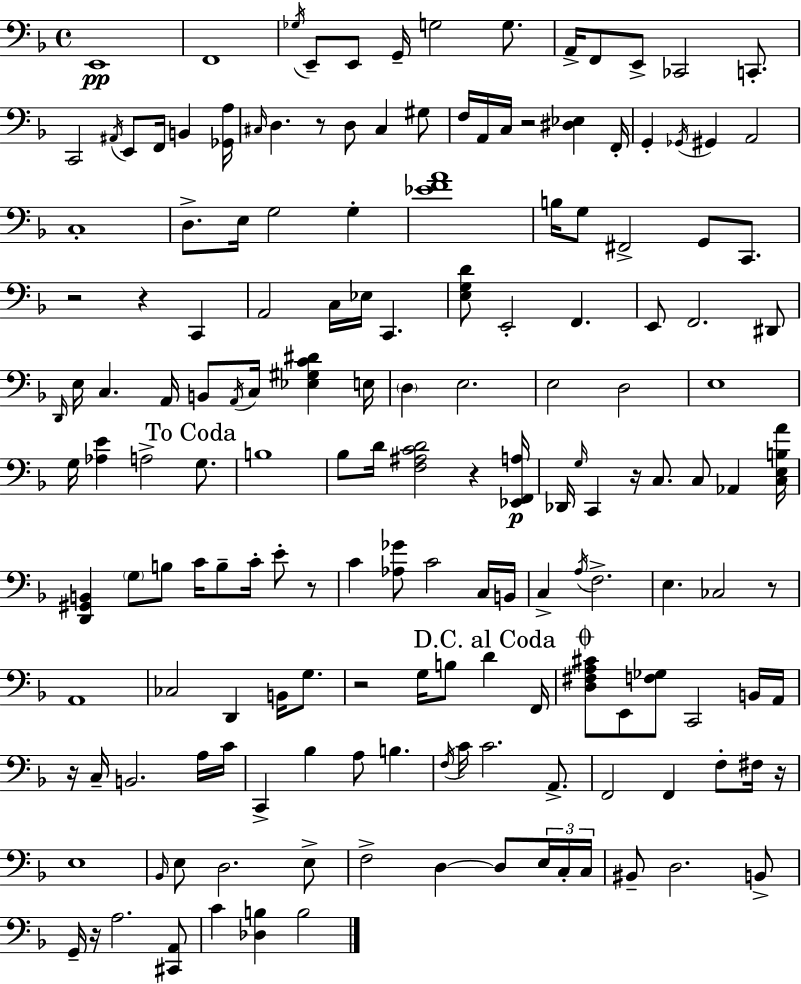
X:1
T:
M:C
L:1/8
K:Dm clef=bass
!pp!E,,8 | F,,8 | {/_G,/2} !tenuto!E,, E,, !tenuto!=G,,/2 =G,4 =G,3/2 | !accent!A,,/2 F,, !accent!E,, _C,,4 .=C,,3/2 |
C,,4 {/^A,,/2} E,, F,,/2 =B,,2 [_G,,=A,]/2 | {^C,/2} D,3 z D, ^C,2 ^G, | F,/2 A,,/2 C,/2 z4 [^D,_E,]2 .F,,/2 | .G,,2 {/_G,,/2} ^G,,2 A,,4 |
.C,8 | !accent!D,3/2 E,/2 G,4 .G,2 | [_EFA]8 | =B,/2 G, !accent!^F,,4 G,, C,,3/2 |
z4 z2 C,,2 | A,,4 C,/2 _E,/2 C,,3 | [E,G,D] .E,,4 F,,3 | E,, F,,6 ^D,, |
{D,,/2} E,/2 C,3 A,,/2 =B,, {/A,,/2} C,/2 [_E,^G,C^D]2 =E,/2 | D,2 E,6 | E,4 D,4 | E,8 |
G,/2 [_A,E]2 !accent!=A,4 G,3/2 "^To Coda"| =B,8 | B, D/2 [F,^A,CD]4 z2 !p![_E,,F,,=A,]/2 | _D,,/2 {G,/2} C,,2 z/2 C,3/2 C, _A,,2 [C,E,=B,=A]/2 |
[D,,^G,,=B,,]2 =G, =B, C/2 !tenuto!=B, .C/2 .E z | C2 [_A,_G] C4 C,/2 =B,,/2 | !accent!C,2 {/A,/2} !accent!F,6 | E,3 _C,4 z |
A,,8 | _C,4 D,,2 =B,,/2 G,3/2 | z4 G,/2 =B, D2 F,,/2 "^D.C. al Coda"| !coda![D,^F,A,^C] E,, [=F,_G,] =C,,4 =B,,/2 A,,/2 |
z/2 !tenuto!C,/2 =B,,6 A,/2 C/2 | !accent!C,,2 B,2 A, =B,3 | {/F,/2} C/2 C6 !accent!A,,3/2 | F,,4 F,,2 .F, ^F,/2 z/2 |
E,8 | {B,,/2} E, D,6 !accent!E, | !accent!F,4 D,2- D, (3E,/2 .C,/2 C,/2 | !tenuto!^B,, D,6 !accent!=B,, |
!tenuto!G,,/2 z/2 A,6 [^C,,A,,] | C2 [_D,=B,]2 =B,4 |]